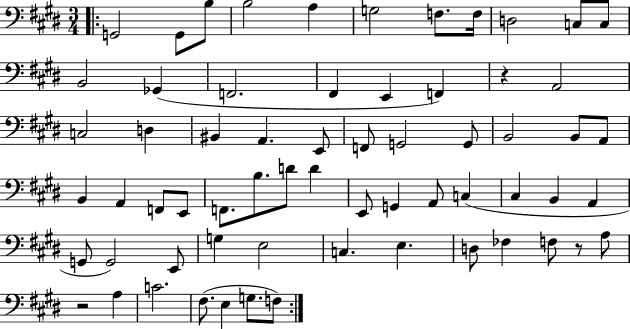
{
  \clef bass
  \numericTimeSignature
  \time 3/4
  \key e \major
  \repeat volta 2 { \bar ".|:" g,2 g,8 b8 | b2 a4 | g2 f8. f16 | d2 c8 c8 | \break b,2 ges,4( | f,2. | fis,4 e,4 f,4) | r4 a,2 | \break c2 d4 | bis,4 a,4. e,8 | f,8 g,2 g,8 | b,2 b,8 a,8 | \break b,4 a,4 f,8 e,8 | f,8. b8. d'8 d'4 | e,8 g,4 a,8 c4( | cis4 b,4 a,4 | \break g,8 g,2) e,8 | g4 e2 | c4. e4. | d8 fes4 f8 r8 a8 | \break r2 a4 | c'2. | fis8.( e4 g8. f8) | }
}